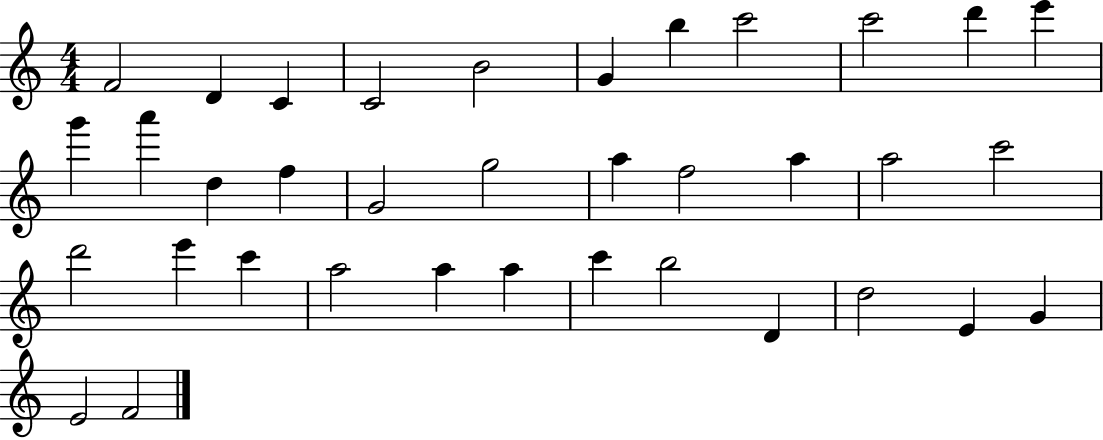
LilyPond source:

{
  \clef treble
  \numericTimeSignature
  \time 4/4
  \key c \major
  f'2 d'4 c'4 | c'2 b'2 | g'4 b''4 c'''2 | c'''2 d'''4 e'''4 | \break g'''4 a'''4 d''4 f''4 | g'2 g''2 | a''4 f''2 a''4 | a''2 c'''2 | \break d'''2 e'''4 c'''4 | a''2 a''4 a''4 | c'''4 b''2 d'4 | d''2 e'4 g'4 | \break e'2 f'2 | \bar "|."
}